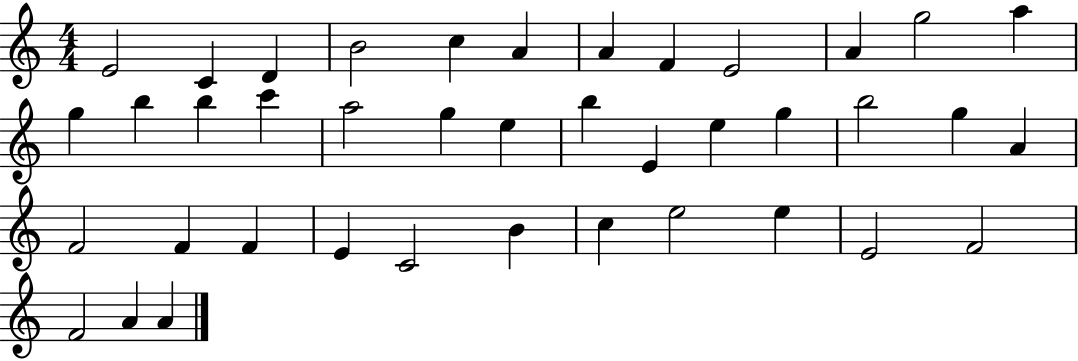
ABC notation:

X:1
T:
M:4/4
L:1/8
K:C
E4 C2 D2 | B4 c2 A2 | A2 F2 E4 | A2 g4 a2 |
g2 b2 b2 c'2 | a4 g2 e2 | b2 E2 e2 g2 | b4 g2 A2 |
F4 F2 F2 | E2 C4 B2 | c2 e4 e2 | E4 F4 |
F4 A2 A2 |]